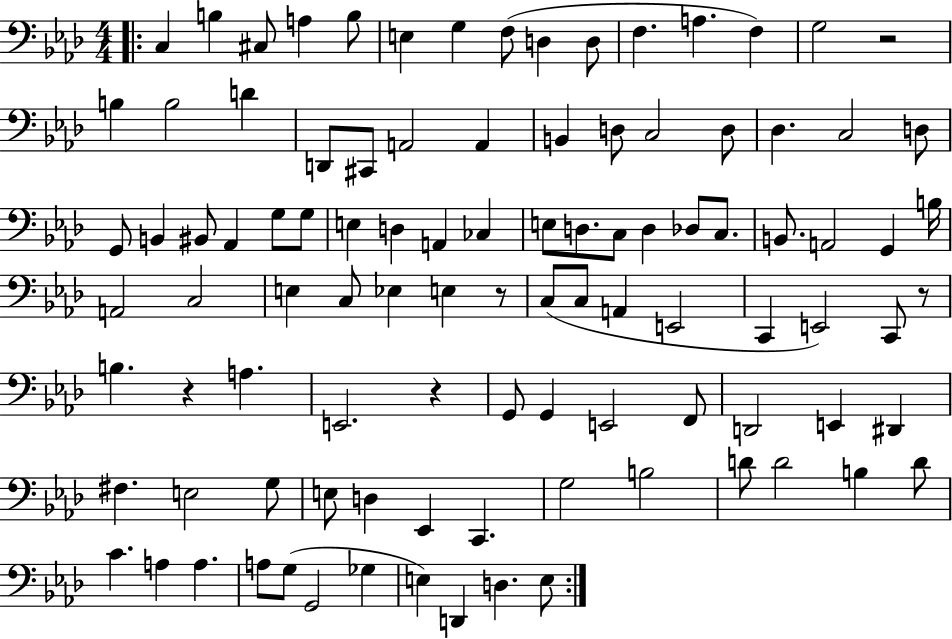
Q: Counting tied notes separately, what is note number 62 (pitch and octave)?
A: B3